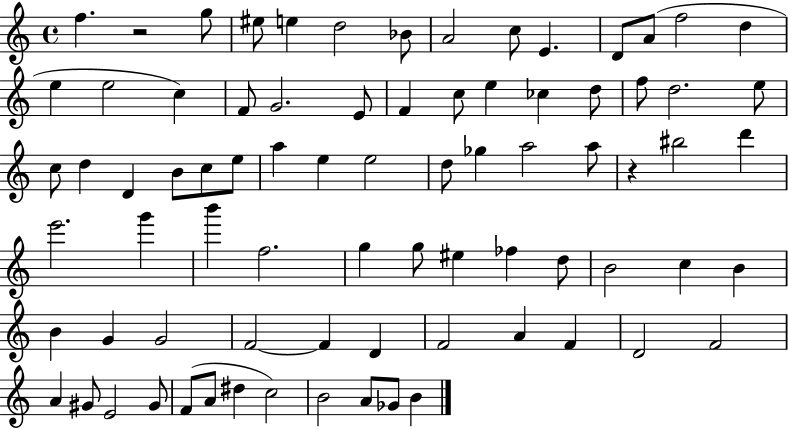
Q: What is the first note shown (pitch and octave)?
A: F5